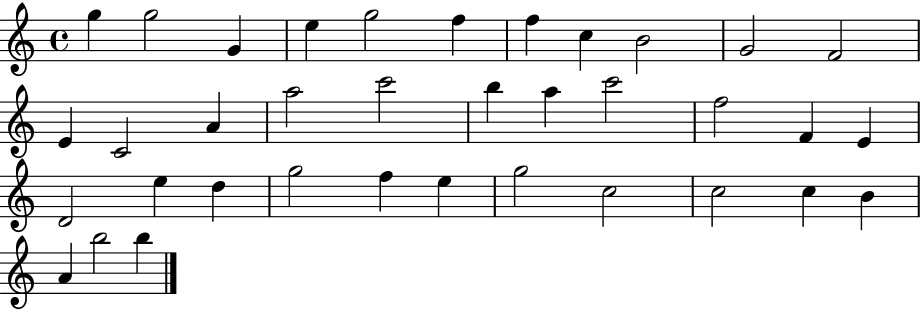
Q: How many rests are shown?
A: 0